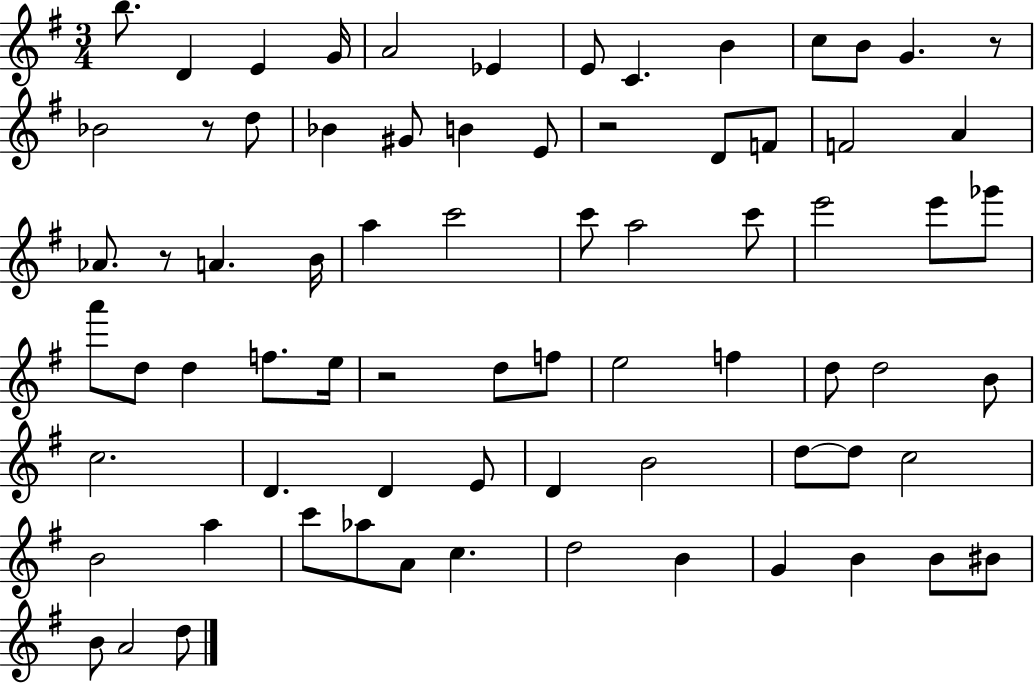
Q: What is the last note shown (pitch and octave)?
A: D5